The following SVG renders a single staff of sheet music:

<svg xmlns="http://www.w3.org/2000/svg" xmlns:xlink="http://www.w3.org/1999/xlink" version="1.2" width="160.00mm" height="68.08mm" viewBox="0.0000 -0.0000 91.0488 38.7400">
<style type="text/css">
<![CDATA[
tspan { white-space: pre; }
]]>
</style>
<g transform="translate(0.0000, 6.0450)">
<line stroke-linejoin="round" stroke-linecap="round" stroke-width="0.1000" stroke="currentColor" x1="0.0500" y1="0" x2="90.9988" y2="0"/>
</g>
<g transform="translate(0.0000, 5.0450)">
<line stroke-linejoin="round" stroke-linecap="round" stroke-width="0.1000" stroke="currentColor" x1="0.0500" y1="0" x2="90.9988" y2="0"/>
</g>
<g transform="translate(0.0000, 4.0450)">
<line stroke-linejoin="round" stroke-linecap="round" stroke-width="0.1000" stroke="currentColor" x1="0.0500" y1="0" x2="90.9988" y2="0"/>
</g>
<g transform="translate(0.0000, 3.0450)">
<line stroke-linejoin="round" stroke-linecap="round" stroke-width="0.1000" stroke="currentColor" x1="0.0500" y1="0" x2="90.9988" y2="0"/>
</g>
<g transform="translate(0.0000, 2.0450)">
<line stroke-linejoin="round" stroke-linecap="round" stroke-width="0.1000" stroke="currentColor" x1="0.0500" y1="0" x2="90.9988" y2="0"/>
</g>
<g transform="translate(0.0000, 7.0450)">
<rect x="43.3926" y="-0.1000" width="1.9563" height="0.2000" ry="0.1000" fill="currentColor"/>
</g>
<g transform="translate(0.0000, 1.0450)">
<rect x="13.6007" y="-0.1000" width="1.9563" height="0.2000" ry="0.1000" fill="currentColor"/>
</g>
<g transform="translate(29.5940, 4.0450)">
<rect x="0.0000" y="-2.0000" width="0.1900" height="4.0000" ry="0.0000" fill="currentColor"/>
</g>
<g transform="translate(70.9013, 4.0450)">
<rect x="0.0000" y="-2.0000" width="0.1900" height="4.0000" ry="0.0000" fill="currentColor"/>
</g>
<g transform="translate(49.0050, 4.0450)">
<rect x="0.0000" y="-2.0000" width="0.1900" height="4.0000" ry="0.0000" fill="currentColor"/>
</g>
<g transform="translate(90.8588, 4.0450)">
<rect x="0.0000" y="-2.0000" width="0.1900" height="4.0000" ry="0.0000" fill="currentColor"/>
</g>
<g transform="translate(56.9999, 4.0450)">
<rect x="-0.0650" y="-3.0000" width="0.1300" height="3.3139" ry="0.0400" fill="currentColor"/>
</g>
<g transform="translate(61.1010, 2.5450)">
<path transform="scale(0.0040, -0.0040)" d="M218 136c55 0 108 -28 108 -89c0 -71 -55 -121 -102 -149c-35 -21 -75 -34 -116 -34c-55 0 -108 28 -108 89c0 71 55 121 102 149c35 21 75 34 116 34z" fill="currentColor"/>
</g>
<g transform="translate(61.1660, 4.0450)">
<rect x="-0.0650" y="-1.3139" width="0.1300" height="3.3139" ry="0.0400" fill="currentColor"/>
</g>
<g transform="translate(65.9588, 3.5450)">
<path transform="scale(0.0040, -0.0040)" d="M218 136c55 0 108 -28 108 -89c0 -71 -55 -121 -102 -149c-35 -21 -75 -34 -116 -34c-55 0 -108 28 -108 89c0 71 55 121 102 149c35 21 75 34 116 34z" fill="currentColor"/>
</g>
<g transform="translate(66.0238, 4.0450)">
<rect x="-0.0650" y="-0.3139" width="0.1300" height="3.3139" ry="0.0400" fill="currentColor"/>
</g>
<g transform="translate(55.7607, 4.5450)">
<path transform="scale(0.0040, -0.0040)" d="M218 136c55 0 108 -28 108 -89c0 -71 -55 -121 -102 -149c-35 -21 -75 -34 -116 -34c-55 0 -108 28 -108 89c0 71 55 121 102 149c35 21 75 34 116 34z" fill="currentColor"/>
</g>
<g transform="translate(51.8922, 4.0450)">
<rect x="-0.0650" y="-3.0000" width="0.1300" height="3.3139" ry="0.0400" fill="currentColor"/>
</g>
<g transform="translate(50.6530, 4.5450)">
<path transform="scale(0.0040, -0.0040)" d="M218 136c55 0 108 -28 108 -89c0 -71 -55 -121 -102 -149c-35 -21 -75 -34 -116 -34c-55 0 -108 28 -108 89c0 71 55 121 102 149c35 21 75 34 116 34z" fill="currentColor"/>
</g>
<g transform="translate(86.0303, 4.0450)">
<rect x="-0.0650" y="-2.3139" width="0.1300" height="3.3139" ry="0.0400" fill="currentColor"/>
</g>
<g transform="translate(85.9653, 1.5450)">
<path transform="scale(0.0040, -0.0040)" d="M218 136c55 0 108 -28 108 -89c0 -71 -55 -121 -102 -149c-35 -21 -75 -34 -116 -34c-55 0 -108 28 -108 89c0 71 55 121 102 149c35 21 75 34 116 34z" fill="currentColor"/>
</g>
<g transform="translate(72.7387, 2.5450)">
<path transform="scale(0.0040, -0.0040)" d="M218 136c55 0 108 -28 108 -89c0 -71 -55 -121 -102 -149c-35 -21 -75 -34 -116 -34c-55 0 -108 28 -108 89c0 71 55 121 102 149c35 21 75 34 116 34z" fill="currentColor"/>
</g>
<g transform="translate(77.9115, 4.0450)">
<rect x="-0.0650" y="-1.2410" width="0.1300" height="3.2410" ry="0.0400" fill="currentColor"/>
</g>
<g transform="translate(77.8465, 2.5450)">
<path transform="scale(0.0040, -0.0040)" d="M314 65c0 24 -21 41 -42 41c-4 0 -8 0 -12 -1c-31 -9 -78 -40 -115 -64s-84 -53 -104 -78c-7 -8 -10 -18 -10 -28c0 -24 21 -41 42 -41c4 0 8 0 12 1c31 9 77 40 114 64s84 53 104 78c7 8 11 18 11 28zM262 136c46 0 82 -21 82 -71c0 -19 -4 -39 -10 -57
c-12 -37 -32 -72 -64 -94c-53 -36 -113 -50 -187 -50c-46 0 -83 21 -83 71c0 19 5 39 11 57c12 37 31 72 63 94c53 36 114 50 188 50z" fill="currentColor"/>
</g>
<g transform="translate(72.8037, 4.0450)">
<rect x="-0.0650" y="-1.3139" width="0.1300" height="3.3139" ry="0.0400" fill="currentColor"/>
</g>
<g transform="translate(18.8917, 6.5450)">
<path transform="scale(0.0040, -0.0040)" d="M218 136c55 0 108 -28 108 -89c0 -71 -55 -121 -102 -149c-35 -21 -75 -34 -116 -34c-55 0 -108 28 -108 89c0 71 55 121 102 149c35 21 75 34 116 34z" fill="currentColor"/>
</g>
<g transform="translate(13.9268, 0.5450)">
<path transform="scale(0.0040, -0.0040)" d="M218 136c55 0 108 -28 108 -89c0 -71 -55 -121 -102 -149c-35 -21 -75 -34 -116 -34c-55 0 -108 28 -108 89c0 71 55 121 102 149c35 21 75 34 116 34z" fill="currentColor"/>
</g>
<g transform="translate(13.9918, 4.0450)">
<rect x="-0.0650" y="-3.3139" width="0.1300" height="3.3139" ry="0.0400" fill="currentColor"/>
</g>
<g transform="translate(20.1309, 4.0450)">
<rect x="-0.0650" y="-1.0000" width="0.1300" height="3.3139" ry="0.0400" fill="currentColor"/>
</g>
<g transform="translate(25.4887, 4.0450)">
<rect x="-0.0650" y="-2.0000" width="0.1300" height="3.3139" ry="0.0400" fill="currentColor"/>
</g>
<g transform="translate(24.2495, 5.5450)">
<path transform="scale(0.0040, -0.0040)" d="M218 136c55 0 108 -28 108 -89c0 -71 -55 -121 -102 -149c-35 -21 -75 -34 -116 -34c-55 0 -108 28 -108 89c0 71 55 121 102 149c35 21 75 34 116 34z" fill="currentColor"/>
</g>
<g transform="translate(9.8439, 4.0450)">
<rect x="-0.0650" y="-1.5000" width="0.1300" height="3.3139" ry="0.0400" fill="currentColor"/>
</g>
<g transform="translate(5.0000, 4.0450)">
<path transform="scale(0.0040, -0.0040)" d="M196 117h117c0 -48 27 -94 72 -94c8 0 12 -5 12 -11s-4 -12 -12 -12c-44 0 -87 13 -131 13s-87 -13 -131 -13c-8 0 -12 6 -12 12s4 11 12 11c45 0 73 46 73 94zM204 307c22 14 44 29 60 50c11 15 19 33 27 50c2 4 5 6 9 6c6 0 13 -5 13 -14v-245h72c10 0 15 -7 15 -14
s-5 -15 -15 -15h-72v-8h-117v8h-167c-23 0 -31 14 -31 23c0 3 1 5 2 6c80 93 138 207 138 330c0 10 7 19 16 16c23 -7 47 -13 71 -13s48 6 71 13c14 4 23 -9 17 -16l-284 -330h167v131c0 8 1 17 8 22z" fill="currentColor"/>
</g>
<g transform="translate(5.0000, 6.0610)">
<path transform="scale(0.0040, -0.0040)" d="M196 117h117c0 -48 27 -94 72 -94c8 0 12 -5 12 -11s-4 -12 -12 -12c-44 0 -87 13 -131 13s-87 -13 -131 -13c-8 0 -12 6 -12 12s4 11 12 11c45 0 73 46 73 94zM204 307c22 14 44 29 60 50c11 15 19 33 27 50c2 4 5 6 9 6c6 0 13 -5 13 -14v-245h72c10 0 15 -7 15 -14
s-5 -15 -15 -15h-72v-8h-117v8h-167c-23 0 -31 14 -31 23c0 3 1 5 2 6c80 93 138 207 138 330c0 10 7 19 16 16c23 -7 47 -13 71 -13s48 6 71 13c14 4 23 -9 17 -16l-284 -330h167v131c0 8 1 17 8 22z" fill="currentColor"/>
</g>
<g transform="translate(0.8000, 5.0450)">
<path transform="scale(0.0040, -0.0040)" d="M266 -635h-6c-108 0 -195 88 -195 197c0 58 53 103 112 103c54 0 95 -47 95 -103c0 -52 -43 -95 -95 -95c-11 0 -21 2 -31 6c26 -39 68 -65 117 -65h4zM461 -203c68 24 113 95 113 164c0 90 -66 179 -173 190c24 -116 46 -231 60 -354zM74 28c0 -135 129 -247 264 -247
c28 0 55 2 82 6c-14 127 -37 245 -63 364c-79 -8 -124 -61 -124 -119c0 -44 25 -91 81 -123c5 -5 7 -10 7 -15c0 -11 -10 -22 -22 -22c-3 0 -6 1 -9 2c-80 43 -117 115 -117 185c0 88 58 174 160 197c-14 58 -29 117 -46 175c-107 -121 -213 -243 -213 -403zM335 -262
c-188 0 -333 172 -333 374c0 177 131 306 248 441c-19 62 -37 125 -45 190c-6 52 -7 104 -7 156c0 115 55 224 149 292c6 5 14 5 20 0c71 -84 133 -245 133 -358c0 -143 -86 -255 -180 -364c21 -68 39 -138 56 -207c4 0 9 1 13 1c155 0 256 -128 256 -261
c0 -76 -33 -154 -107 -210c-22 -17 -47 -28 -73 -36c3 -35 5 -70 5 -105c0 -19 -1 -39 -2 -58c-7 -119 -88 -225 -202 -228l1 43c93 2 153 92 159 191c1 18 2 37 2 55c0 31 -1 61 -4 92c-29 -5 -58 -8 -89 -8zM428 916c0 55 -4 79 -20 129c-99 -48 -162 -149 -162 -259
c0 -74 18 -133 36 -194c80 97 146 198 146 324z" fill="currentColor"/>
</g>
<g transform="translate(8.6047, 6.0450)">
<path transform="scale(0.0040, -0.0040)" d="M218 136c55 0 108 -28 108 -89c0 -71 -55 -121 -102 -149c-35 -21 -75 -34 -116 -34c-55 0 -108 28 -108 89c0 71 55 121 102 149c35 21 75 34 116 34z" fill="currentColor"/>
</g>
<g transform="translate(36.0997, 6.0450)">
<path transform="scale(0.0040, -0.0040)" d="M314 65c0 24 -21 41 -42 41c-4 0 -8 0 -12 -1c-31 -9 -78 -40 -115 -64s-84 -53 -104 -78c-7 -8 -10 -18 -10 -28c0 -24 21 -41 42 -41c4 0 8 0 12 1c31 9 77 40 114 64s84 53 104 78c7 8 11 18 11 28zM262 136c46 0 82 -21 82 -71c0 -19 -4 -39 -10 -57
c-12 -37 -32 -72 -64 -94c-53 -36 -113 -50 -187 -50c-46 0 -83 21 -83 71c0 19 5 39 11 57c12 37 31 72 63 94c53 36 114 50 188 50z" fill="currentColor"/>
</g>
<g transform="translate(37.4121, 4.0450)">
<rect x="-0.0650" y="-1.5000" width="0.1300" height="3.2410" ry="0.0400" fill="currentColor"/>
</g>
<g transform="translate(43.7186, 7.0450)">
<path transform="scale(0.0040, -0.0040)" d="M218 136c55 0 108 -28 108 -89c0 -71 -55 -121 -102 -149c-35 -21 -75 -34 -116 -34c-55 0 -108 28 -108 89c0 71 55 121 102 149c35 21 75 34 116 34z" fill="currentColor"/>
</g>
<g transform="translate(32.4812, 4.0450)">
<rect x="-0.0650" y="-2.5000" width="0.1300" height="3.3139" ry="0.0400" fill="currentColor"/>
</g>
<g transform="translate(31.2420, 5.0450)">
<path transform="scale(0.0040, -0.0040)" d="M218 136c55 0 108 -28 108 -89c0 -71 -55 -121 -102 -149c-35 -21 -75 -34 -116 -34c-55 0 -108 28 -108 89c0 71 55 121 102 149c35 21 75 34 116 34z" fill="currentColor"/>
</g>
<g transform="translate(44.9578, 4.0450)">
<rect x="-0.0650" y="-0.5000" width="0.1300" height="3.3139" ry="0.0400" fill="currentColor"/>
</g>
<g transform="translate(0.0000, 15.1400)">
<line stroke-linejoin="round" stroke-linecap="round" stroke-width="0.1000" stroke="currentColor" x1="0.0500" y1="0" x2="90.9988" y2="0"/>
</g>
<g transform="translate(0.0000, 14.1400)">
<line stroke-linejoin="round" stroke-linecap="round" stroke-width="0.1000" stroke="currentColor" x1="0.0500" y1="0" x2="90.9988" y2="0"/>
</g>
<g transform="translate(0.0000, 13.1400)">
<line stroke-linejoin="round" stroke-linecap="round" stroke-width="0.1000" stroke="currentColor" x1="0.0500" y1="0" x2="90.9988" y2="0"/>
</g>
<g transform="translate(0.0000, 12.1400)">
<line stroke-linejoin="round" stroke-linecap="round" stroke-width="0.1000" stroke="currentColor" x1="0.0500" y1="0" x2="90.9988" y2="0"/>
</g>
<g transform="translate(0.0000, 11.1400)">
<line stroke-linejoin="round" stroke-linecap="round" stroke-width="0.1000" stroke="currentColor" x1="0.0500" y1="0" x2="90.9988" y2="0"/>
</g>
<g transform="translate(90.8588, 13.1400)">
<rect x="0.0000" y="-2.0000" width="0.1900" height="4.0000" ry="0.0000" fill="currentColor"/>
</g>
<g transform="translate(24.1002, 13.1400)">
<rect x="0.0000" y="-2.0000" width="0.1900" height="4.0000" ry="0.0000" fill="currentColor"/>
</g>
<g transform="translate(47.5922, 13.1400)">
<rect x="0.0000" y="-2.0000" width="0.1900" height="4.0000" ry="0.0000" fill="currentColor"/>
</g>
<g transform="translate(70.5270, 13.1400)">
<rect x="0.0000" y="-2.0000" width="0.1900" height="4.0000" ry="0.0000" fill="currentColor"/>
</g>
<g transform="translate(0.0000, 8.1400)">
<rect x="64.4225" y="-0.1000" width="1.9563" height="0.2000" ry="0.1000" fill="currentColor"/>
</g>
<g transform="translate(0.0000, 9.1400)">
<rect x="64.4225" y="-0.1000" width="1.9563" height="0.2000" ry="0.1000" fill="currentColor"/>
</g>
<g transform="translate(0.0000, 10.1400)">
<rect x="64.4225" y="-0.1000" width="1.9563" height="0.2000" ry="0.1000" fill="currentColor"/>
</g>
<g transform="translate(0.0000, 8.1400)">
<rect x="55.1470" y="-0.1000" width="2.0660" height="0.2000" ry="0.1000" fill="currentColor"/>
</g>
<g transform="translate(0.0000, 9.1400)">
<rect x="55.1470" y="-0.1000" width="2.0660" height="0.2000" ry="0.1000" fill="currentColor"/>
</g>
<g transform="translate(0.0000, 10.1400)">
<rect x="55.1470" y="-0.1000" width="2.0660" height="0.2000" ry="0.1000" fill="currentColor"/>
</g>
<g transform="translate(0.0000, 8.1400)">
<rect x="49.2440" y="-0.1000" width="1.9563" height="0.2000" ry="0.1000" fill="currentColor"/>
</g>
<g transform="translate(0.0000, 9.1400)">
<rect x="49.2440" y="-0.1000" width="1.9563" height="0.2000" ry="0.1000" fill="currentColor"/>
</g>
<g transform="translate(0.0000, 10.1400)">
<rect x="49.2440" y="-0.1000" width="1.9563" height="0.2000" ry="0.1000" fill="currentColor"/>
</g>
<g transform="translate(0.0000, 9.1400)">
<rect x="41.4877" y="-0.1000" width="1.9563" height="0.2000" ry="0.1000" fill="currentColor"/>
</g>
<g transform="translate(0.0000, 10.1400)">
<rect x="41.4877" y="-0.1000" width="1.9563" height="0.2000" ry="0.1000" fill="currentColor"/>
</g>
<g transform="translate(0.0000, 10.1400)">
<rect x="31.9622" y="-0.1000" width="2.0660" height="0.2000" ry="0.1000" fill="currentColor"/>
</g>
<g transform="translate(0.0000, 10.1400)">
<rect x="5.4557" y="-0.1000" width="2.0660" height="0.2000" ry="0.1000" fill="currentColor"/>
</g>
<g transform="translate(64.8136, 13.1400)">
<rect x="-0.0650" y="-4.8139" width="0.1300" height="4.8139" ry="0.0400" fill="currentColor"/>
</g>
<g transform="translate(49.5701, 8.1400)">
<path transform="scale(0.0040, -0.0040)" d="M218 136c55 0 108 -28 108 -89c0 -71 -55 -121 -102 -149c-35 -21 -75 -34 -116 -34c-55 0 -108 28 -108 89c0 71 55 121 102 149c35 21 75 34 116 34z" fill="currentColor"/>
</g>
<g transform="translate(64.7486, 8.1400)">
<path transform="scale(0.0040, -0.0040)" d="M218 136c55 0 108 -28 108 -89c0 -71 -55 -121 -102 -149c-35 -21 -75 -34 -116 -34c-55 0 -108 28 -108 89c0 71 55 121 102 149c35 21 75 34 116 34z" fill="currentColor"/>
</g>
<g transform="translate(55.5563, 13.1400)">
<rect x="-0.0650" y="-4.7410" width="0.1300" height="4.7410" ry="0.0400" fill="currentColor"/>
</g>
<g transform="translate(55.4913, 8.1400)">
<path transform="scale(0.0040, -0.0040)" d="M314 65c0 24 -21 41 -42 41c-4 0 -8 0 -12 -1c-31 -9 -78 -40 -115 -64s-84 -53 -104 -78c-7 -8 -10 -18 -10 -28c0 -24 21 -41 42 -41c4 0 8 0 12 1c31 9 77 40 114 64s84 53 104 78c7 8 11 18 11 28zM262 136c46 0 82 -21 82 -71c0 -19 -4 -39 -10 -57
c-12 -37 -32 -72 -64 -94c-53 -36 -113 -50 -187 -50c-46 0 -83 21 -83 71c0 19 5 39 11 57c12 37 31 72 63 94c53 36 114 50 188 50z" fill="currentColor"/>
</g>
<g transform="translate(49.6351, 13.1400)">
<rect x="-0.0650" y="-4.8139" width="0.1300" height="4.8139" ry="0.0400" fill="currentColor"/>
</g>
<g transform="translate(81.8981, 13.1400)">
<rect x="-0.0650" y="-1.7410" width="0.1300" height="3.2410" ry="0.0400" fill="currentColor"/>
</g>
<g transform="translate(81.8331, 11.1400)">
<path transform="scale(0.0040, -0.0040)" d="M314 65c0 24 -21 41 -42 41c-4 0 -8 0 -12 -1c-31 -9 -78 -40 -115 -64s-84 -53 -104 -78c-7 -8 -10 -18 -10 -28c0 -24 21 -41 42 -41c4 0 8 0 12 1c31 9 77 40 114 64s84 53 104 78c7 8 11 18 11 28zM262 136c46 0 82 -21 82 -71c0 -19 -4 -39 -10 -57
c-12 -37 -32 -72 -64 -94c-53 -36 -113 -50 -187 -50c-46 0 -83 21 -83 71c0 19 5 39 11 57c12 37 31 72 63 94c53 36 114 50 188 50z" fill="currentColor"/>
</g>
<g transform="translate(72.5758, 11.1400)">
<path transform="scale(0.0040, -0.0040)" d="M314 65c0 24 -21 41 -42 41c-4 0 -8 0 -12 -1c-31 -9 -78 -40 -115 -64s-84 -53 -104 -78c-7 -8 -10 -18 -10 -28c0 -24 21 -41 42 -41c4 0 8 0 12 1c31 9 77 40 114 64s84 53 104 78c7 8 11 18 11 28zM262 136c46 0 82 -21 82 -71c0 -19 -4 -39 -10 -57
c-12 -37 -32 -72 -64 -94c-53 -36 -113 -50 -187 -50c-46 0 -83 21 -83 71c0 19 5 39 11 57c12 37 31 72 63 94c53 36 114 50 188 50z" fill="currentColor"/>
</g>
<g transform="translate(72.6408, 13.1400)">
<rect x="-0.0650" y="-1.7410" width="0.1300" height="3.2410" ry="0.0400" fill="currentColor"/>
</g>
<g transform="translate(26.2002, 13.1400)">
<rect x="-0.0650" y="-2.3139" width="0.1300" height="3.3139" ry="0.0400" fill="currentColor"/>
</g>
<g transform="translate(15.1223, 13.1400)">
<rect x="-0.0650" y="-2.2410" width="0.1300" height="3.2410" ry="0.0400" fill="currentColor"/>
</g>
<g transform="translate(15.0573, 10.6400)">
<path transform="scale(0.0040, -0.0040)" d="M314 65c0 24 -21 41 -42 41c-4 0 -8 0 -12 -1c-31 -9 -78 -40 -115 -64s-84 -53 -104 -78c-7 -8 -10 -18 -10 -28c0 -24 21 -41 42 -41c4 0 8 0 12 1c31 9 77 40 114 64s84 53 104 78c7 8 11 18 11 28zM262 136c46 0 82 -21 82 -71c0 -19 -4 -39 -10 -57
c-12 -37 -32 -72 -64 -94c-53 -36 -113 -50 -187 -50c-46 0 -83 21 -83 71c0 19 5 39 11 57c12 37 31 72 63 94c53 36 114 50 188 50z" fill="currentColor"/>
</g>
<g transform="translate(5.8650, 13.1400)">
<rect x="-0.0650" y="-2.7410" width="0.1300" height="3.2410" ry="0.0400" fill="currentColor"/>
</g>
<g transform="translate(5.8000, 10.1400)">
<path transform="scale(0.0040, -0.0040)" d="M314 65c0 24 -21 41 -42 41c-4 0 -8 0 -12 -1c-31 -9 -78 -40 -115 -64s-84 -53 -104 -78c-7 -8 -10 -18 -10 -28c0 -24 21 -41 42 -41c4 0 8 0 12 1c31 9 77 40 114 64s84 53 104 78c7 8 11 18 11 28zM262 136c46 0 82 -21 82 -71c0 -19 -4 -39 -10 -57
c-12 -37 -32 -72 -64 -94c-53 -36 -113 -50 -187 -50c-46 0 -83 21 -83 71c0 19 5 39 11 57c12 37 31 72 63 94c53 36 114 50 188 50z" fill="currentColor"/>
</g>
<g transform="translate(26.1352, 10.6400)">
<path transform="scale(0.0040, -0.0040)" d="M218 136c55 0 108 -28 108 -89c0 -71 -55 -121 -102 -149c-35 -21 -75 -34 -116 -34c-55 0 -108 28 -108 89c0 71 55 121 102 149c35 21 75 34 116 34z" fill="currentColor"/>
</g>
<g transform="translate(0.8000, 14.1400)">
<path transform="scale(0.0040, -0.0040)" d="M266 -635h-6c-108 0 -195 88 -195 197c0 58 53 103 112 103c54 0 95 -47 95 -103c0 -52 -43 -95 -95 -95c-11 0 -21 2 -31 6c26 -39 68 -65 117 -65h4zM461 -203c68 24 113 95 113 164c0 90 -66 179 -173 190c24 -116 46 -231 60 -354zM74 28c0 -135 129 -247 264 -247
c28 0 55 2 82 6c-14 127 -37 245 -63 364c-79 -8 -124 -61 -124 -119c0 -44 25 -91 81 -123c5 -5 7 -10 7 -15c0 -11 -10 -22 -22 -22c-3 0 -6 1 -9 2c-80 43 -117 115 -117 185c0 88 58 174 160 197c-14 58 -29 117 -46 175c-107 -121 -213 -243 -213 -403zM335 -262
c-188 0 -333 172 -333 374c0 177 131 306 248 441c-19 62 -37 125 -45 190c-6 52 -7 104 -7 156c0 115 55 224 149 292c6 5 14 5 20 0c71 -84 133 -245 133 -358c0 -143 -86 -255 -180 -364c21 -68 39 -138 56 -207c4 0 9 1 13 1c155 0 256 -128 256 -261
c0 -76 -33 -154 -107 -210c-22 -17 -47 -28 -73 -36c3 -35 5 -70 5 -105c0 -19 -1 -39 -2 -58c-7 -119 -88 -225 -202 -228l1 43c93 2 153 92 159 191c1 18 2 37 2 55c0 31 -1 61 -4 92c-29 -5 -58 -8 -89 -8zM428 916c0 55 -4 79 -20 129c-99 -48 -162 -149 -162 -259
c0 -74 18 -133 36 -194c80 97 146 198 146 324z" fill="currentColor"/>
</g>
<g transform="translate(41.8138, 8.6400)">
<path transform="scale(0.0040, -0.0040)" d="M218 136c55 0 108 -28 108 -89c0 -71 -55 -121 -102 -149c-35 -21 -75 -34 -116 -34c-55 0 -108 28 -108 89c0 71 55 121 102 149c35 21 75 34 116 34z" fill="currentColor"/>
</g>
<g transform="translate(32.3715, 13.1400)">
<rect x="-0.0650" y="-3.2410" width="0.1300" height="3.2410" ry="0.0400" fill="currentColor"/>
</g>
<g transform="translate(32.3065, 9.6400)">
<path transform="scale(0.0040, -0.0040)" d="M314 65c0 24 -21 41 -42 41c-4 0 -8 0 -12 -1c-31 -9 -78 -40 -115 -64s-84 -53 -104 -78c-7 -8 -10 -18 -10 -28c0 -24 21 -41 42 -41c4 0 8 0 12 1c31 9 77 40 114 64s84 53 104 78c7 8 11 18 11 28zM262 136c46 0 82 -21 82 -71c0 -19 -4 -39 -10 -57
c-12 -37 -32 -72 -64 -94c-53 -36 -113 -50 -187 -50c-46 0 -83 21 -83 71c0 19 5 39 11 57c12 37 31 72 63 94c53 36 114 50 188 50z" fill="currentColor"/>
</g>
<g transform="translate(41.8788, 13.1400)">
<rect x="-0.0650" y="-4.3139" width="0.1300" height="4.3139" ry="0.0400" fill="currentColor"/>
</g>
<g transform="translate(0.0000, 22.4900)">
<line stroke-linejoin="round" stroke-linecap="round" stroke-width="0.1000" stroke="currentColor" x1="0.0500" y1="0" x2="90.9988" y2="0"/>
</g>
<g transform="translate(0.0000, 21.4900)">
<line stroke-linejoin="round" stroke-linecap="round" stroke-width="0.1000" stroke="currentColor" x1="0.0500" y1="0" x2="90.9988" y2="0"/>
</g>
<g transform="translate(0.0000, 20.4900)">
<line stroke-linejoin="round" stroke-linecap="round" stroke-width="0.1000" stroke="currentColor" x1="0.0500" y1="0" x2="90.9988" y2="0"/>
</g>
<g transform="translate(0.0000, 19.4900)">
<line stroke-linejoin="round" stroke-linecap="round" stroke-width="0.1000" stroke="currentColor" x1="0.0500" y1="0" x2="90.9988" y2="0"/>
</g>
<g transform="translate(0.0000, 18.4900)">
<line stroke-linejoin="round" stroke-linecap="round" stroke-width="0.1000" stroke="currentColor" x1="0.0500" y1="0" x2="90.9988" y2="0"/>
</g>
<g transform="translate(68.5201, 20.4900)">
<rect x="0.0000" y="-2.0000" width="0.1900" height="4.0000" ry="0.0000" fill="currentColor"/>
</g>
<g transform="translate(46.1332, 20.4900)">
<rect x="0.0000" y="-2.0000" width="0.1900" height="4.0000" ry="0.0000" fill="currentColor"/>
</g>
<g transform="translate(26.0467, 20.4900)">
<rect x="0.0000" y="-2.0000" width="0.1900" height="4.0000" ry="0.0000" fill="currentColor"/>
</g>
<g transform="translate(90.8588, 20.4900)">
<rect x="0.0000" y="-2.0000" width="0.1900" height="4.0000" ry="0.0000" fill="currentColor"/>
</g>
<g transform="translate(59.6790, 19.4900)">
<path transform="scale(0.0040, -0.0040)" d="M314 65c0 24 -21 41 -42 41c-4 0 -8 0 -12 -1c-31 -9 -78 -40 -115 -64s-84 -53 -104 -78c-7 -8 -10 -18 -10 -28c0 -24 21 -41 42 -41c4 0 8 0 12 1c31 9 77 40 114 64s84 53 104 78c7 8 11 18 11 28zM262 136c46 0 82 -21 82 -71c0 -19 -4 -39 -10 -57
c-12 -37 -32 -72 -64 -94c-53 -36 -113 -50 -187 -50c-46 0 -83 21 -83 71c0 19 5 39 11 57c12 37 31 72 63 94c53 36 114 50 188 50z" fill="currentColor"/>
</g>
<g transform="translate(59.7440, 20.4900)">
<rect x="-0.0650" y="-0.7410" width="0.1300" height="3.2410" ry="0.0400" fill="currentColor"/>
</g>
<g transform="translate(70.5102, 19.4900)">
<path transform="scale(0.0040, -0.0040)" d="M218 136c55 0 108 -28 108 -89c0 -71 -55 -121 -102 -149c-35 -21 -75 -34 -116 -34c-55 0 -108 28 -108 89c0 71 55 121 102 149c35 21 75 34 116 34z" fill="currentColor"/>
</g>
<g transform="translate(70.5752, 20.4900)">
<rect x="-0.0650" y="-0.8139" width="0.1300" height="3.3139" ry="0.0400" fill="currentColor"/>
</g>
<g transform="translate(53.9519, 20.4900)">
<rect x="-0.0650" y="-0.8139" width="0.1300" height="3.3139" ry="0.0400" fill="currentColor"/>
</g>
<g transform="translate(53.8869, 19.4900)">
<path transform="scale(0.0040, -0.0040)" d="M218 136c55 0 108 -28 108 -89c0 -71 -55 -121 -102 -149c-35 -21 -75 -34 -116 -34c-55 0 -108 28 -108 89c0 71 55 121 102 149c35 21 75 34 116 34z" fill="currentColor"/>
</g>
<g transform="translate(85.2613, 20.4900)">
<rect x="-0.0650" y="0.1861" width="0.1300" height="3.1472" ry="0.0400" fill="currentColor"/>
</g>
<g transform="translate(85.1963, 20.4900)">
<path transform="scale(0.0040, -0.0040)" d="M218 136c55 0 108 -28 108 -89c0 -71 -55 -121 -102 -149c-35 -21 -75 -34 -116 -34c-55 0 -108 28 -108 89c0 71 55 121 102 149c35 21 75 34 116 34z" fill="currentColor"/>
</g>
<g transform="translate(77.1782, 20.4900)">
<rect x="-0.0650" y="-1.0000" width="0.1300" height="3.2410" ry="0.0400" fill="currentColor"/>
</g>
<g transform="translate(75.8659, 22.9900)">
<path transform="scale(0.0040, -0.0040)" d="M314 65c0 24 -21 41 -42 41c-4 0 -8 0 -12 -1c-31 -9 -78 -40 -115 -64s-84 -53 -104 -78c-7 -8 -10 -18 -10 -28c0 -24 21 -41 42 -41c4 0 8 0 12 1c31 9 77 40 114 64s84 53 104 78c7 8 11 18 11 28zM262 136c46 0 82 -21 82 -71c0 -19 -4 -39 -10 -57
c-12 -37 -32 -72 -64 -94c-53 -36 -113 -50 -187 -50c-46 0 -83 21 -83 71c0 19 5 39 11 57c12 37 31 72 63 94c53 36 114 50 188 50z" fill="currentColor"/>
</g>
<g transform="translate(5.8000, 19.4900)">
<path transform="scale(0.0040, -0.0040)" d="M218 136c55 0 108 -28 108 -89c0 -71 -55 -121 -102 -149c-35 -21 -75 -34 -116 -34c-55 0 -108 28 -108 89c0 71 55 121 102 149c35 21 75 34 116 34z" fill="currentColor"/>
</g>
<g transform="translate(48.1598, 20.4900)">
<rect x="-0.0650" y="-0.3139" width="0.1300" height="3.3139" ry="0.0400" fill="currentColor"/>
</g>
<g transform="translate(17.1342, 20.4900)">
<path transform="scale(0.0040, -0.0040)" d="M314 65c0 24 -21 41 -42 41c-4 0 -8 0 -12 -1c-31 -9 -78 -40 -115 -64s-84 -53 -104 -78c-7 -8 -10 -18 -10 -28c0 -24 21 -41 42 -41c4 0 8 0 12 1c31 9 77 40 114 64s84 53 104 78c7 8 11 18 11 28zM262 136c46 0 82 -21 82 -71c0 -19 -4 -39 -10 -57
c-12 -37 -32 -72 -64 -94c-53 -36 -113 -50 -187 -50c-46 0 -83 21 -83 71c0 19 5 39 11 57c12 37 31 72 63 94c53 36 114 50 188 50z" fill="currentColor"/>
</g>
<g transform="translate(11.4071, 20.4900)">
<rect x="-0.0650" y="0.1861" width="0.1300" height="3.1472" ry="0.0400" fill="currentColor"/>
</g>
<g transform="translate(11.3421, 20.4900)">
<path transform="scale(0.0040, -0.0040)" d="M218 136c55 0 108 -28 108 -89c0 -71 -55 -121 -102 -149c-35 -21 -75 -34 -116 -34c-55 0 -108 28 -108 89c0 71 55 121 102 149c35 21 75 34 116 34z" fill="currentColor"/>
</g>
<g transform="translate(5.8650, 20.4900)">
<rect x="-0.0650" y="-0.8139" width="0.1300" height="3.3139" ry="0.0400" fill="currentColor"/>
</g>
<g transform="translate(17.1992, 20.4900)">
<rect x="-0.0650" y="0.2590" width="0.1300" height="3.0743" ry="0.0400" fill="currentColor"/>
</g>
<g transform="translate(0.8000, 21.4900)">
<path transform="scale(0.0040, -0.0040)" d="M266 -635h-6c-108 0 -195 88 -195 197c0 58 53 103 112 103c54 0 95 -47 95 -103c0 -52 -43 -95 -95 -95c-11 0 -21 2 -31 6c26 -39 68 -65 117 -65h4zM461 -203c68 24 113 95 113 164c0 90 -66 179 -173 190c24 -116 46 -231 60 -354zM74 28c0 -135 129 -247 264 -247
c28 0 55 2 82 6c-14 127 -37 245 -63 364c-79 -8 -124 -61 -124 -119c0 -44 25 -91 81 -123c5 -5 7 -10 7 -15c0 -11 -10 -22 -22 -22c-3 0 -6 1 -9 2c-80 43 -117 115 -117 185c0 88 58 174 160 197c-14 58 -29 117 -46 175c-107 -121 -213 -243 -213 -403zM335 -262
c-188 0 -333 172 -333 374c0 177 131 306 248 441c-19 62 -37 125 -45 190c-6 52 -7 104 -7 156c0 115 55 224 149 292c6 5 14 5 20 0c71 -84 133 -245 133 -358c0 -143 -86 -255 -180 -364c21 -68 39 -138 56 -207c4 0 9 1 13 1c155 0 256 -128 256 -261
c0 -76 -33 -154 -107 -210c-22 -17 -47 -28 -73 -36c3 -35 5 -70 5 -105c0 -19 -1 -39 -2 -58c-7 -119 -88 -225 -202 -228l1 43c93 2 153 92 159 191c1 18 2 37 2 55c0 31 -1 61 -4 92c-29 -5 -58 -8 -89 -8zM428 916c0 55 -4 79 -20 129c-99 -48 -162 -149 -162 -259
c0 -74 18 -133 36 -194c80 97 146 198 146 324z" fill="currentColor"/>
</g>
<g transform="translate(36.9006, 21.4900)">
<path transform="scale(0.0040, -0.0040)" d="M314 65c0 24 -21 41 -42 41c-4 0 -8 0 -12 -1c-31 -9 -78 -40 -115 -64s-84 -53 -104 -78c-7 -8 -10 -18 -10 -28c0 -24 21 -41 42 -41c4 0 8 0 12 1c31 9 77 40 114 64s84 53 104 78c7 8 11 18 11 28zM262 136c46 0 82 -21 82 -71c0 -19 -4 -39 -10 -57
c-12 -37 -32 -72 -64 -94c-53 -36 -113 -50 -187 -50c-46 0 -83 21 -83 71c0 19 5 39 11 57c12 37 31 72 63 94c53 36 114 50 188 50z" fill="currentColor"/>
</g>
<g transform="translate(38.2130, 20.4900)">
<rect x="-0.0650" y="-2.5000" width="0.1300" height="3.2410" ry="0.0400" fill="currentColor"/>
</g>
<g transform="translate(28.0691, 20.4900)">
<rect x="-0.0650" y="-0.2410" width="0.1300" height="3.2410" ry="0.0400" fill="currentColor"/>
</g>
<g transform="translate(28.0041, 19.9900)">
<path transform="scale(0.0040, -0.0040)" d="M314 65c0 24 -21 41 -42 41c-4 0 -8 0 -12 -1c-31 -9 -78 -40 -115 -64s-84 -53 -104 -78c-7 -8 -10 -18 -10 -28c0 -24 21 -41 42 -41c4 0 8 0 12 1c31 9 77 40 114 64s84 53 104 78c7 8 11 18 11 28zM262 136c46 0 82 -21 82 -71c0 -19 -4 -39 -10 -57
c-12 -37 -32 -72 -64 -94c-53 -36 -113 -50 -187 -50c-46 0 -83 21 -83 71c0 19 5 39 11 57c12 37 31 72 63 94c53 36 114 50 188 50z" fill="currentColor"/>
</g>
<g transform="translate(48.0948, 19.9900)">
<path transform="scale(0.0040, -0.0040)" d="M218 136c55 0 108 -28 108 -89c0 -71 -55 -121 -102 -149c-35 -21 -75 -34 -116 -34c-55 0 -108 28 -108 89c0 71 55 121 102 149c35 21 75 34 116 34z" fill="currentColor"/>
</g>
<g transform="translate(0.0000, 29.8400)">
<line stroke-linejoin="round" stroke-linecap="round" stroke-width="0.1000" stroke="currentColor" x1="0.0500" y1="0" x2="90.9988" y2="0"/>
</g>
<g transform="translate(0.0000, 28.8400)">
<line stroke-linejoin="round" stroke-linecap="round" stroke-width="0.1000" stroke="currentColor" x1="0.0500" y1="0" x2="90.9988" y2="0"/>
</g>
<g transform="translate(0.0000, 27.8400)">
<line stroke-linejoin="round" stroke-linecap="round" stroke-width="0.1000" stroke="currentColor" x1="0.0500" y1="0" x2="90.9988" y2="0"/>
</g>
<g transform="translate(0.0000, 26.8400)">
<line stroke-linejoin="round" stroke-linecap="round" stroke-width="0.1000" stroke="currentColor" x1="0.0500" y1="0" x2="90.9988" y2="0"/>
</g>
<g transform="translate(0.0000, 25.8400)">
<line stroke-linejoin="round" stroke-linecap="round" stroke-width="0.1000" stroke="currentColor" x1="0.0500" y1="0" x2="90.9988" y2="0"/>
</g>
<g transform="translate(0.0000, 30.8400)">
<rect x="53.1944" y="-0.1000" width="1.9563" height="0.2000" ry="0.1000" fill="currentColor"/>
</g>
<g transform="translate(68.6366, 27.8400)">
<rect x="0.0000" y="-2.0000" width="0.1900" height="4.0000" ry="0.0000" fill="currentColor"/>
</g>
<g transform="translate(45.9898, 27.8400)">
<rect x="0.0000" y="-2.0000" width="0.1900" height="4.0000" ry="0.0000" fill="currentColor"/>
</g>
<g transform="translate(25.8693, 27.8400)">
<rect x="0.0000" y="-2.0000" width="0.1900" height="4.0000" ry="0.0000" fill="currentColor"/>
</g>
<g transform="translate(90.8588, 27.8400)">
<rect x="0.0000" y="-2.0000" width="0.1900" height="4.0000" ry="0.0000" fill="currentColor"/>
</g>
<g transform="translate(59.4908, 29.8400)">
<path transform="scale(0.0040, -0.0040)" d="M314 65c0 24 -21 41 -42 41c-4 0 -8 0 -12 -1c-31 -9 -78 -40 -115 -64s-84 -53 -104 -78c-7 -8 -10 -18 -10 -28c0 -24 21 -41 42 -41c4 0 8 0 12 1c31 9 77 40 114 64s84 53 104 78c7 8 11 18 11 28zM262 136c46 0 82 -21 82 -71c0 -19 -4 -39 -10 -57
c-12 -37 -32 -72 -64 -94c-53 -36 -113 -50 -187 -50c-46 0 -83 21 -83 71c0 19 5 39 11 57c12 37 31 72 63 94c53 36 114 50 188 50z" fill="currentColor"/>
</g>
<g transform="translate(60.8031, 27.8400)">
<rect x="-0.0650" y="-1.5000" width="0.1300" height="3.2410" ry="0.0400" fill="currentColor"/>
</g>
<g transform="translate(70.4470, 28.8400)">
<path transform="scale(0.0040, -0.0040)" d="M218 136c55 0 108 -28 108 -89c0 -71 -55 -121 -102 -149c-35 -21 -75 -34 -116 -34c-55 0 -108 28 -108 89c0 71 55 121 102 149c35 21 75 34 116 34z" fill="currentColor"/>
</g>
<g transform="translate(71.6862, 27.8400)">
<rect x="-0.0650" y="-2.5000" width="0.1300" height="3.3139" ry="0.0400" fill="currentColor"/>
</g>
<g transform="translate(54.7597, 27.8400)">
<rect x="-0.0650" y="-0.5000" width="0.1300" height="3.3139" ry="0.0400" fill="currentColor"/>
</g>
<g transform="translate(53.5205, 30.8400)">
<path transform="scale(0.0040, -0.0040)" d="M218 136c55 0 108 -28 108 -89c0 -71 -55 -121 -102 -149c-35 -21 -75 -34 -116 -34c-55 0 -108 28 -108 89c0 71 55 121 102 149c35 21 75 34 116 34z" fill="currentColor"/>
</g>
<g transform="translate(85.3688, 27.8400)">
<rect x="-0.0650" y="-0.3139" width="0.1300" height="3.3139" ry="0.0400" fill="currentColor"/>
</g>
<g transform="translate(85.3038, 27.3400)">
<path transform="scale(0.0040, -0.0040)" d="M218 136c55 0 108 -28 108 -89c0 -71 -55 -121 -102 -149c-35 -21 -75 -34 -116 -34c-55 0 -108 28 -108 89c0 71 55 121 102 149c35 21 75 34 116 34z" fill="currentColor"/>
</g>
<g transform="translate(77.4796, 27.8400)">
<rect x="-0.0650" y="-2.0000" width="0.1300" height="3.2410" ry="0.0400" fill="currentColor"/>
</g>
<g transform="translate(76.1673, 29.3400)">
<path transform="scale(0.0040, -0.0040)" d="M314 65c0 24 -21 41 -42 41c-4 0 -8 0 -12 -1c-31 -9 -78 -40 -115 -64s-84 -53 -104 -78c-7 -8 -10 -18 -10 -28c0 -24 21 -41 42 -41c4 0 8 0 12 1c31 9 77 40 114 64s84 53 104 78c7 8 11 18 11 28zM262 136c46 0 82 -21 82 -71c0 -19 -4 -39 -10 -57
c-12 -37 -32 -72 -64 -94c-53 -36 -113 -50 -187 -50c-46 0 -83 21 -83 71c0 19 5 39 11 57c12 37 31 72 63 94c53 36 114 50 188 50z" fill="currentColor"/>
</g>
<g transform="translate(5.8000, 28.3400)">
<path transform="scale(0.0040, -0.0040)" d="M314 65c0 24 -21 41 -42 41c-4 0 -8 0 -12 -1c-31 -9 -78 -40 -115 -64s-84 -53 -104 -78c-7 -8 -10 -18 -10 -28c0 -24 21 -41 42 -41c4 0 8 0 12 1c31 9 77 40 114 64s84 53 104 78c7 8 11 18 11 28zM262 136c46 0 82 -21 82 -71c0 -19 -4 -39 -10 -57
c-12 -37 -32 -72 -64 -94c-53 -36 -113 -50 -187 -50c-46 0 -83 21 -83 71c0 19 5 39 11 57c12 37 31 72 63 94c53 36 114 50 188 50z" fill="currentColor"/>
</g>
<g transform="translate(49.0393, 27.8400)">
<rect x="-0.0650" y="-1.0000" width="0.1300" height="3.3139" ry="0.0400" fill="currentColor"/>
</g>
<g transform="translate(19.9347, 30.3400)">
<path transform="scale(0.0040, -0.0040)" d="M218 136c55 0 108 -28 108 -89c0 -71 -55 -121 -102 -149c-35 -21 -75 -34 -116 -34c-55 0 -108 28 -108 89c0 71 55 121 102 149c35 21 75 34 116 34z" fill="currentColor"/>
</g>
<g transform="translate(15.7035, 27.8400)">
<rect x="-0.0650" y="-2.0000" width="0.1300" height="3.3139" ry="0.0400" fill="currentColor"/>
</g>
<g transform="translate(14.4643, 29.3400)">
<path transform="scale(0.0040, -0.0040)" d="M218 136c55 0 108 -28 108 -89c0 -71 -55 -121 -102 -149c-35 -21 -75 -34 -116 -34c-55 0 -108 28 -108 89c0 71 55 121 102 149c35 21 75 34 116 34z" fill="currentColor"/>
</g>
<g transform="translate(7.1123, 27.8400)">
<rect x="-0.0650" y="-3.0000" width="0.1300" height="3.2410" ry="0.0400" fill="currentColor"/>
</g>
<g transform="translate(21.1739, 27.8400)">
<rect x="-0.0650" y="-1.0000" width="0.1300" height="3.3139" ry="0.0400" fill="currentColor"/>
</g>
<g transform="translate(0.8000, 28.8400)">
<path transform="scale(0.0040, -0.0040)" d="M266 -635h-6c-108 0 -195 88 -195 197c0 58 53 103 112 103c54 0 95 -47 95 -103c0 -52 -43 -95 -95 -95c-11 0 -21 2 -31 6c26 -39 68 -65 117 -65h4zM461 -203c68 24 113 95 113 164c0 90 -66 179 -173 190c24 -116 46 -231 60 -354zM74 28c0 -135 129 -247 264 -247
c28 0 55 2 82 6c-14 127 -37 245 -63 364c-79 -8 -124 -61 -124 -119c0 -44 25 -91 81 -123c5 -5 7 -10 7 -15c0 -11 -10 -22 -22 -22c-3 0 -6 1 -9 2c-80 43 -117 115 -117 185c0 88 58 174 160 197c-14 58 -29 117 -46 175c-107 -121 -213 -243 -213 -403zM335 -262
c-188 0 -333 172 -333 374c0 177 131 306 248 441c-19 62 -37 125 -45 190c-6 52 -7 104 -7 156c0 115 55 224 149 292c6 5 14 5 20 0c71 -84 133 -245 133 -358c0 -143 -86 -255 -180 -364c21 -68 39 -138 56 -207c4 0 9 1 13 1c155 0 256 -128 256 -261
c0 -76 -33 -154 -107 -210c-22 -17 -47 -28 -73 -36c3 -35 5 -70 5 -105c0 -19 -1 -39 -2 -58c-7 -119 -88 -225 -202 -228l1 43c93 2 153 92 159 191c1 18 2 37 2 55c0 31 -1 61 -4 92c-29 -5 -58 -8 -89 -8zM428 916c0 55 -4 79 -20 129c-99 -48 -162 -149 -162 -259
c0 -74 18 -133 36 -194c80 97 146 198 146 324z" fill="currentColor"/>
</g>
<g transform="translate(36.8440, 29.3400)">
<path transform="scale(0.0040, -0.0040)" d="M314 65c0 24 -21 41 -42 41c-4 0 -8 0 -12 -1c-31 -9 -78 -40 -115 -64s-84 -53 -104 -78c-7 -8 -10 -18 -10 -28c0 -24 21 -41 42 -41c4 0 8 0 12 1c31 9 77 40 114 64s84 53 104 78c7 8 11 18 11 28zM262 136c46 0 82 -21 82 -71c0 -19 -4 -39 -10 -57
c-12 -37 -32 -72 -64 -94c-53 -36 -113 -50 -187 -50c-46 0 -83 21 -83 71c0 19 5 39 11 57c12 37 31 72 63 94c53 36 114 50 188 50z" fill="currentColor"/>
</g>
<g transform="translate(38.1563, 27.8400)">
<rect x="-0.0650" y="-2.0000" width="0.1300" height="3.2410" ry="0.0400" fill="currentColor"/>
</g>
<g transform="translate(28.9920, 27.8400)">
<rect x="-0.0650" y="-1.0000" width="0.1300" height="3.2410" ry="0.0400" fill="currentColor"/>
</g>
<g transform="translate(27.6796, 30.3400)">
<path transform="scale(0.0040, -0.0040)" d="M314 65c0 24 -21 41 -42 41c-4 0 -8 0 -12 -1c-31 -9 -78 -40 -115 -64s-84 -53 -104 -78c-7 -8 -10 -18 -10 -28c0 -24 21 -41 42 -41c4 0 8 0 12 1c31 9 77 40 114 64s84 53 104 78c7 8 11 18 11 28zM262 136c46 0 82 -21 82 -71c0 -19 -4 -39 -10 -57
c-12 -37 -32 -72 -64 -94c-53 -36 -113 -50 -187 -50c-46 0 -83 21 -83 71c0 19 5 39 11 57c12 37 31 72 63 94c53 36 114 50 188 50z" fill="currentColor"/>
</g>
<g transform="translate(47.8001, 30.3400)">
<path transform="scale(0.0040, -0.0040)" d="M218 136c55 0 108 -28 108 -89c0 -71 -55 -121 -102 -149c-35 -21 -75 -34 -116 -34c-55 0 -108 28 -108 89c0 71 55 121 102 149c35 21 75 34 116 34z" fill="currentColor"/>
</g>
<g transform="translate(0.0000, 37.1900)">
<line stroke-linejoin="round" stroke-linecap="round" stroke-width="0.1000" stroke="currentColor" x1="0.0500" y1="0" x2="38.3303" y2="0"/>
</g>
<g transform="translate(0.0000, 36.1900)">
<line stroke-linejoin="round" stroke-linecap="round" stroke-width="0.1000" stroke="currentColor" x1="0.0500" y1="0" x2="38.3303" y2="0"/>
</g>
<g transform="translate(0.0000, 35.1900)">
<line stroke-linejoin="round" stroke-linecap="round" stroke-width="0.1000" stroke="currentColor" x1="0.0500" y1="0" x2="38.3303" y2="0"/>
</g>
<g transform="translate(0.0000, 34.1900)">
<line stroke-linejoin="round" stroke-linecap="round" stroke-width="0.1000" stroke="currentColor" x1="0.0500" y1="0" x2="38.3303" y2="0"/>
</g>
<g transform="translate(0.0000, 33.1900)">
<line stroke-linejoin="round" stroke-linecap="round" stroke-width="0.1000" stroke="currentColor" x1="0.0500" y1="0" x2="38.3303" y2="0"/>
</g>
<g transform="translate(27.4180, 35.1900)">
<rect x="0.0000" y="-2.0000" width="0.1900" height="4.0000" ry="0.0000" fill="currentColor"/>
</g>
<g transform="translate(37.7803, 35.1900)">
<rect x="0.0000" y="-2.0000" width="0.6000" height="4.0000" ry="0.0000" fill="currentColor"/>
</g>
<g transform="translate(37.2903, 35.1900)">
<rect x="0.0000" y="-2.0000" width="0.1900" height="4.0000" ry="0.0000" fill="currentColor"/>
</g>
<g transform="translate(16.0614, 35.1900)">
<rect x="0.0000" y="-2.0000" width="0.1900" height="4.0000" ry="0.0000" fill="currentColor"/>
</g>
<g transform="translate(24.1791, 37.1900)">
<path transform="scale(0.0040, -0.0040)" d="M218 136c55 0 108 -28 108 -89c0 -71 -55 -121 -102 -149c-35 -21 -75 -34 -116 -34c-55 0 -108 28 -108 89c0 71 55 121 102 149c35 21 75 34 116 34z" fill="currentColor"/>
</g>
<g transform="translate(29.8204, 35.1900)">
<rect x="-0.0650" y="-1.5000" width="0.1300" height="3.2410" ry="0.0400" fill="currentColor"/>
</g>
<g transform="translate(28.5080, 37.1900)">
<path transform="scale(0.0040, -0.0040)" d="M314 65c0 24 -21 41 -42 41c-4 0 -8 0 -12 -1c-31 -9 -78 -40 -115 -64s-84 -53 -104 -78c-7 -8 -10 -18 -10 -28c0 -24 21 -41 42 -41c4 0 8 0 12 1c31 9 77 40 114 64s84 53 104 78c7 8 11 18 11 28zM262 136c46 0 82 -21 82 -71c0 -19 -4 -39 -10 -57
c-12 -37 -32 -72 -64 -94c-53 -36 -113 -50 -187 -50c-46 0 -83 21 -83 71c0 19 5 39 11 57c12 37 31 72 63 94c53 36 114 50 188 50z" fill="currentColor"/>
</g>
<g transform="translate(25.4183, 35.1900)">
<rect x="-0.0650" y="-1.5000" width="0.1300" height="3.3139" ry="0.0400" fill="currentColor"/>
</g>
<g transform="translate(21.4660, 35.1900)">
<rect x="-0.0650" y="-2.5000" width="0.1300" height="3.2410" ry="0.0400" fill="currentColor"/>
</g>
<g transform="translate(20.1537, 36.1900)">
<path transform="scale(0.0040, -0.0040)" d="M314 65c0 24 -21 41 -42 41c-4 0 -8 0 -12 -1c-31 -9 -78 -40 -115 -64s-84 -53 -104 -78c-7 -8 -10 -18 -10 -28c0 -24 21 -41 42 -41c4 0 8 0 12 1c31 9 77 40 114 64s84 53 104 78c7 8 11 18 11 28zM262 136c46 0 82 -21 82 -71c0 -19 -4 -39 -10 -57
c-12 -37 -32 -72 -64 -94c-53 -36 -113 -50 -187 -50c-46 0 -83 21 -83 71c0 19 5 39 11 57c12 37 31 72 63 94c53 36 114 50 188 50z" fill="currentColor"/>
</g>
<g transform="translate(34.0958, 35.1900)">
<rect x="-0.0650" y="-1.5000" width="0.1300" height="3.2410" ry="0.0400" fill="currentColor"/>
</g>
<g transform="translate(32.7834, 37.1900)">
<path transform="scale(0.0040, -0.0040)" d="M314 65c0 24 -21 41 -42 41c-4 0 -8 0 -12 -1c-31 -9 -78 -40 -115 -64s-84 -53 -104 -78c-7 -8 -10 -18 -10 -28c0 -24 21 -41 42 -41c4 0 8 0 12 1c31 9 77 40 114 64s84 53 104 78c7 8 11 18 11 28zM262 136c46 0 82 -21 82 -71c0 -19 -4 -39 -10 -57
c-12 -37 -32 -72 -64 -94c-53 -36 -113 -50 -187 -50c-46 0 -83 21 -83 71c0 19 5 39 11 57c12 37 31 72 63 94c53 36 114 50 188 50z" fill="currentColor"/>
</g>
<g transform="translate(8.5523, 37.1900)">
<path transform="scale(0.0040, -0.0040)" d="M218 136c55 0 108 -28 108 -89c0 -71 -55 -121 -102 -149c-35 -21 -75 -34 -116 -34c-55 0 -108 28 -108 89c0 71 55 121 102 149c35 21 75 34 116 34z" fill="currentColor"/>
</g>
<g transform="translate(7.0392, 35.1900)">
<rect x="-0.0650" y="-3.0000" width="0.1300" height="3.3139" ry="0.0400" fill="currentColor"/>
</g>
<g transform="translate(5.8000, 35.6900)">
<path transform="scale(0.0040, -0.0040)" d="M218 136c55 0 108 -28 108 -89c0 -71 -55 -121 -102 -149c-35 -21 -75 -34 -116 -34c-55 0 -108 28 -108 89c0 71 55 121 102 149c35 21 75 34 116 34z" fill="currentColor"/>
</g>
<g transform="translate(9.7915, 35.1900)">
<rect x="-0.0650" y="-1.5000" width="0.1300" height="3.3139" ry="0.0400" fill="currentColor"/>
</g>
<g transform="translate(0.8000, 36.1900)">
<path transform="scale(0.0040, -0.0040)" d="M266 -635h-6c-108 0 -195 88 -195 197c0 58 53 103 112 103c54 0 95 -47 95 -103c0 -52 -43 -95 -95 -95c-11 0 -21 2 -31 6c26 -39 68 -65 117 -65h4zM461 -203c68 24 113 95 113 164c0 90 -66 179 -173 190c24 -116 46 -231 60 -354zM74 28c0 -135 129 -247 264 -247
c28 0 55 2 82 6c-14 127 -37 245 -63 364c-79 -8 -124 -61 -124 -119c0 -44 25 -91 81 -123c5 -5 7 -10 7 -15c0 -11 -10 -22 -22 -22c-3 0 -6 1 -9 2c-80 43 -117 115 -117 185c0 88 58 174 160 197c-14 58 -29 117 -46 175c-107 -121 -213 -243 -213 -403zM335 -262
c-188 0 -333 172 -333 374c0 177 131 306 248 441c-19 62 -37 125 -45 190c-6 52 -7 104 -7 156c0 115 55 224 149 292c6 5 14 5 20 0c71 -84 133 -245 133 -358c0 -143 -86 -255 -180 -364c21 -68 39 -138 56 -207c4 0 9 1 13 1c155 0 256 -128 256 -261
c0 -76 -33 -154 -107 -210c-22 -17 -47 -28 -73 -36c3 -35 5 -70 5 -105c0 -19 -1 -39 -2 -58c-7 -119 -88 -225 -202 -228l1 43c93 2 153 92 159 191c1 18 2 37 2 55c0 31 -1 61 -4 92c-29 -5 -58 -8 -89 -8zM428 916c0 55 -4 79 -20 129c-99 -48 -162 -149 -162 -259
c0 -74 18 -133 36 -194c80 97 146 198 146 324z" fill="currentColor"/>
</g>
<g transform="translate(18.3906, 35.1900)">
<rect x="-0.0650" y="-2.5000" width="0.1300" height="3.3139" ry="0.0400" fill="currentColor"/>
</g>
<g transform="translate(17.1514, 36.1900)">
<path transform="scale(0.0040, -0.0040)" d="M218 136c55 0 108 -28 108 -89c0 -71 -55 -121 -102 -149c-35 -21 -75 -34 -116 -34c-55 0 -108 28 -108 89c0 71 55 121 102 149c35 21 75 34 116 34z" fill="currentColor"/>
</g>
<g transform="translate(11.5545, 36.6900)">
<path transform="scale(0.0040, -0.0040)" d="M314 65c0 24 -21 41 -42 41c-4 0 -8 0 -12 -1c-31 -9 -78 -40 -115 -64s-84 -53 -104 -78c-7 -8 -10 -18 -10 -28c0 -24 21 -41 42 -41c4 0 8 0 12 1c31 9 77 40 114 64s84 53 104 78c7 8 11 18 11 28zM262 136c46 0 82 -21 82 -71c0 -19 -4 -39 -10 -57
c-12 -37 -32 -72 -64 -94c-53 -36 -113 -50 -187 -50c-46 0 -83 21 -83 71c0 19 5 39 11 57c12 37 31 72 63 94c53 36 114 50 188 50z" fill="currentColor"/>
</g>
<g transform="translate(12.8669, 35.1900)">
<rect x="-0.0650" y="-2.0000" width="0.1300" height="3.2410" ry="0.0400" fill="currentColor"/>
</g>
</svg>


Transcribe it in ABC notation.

X:1
T:
M:4/4
L:1/8
K:C
E2 b2 D2 F2 | G2 E4 C2 | A2 A2 e2 c2 | e2 e4 g2 |
a4 g4 | g2 b4 d'2 | e'2 e'4 e'2 | f4 f4 |
d2 B2 B4 | c4 G4 | c2 d2 d4 | d2 D4 B2 |
A4 F2 D2 | D4 F4 | D2 C2 E4 | G2 F4 c2 |
A2 E2 F4 | G2 G4 E2 | E4 E4 |]